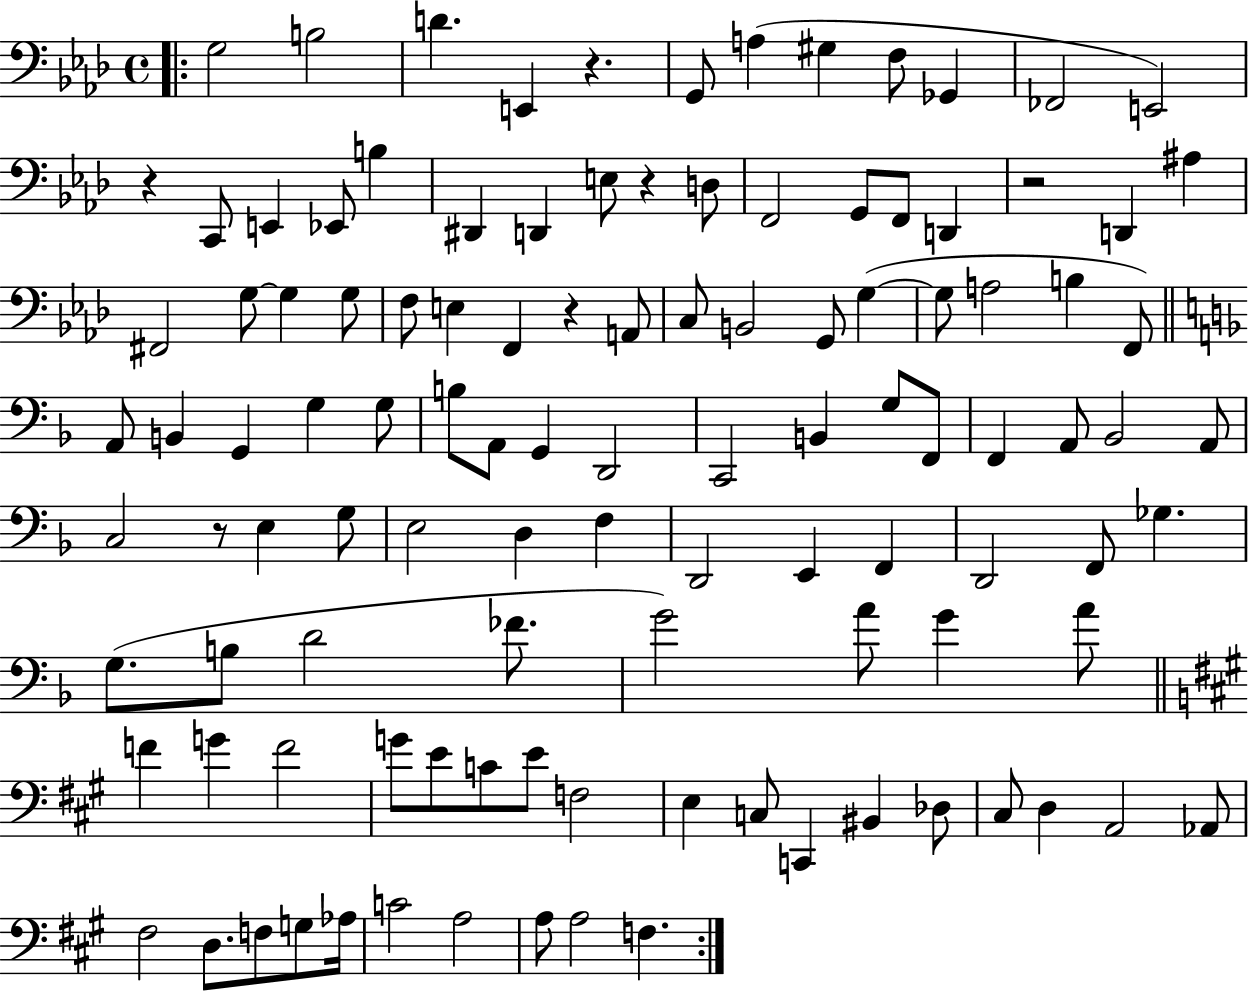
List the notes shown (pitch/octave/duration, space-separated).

G3/h B3/h D4/q. E2/q R/q. G2/e A3/q G#3/q F3/e Gb2/q Fb2/h E2/h R/q C2/e E2/q Eb2/e B3/q D#2/q D2/q E3/e R/q D3/e F2/h G2/e F2/e D2/q R/h D2/q A#3/q F#2/h G3/e G3/q G3/e F3/e E3/q F2/q R/q A2/e C3/e B2/h G2/e G3/q G3/e A3/h B3/q F2/e A2/e B2/q G2/q G3/q G3/e B3/e A2/e G2/q D2/h C2/h B2/q G3/e F2/e F2/q A2/e Bb2/h A2/e C3/h R/e E3/q G3/e E3/h D3/q F3/q D2/h E2/q F2/q D2/h F2/e Gb3/q. G3/e. B3/e D4/h Fb4/e. G4/h A4/e G4/q A4/e F4/q G4/q F4/h G4/e E4/e C4/e E4/e F3/h E3/q C3/e C2/q B#2/q Db3/e C#3/e D3/q A2/h Ab2/e F#3/h D3/e. F3/e G3/e Ab3/s C4/h A3/h A3/e A3/h F3/q.